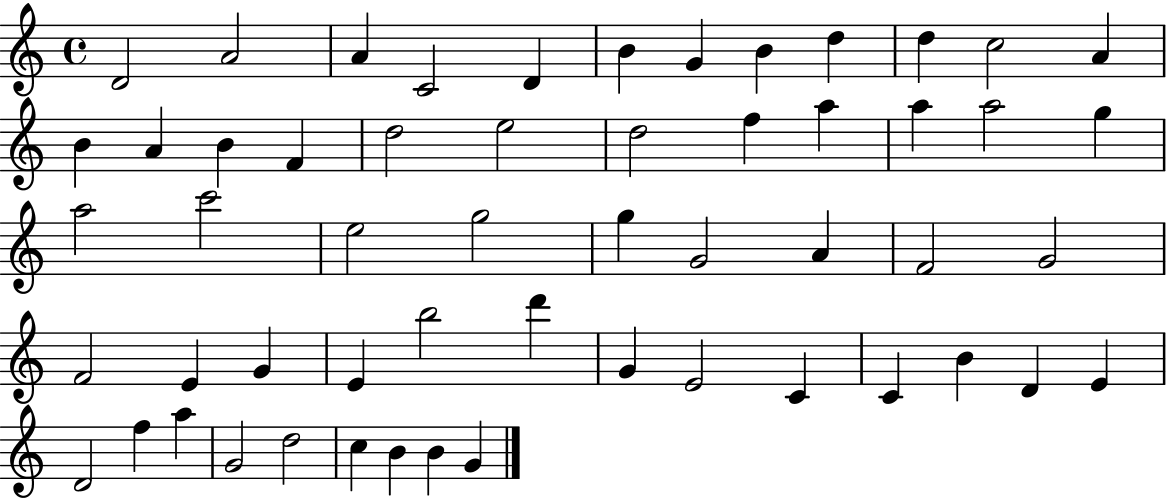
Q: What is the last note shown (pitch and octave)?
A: G4